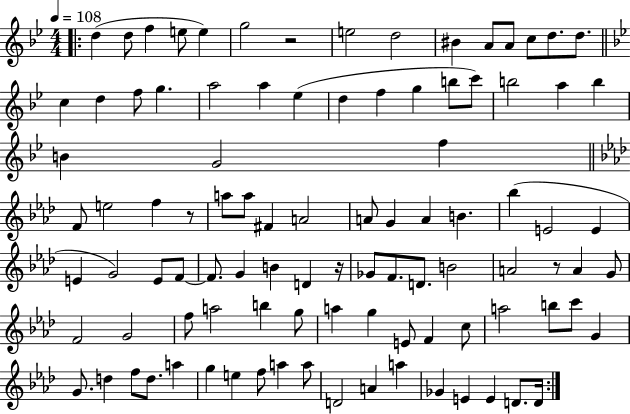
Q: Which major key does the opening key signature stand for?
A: Bb major